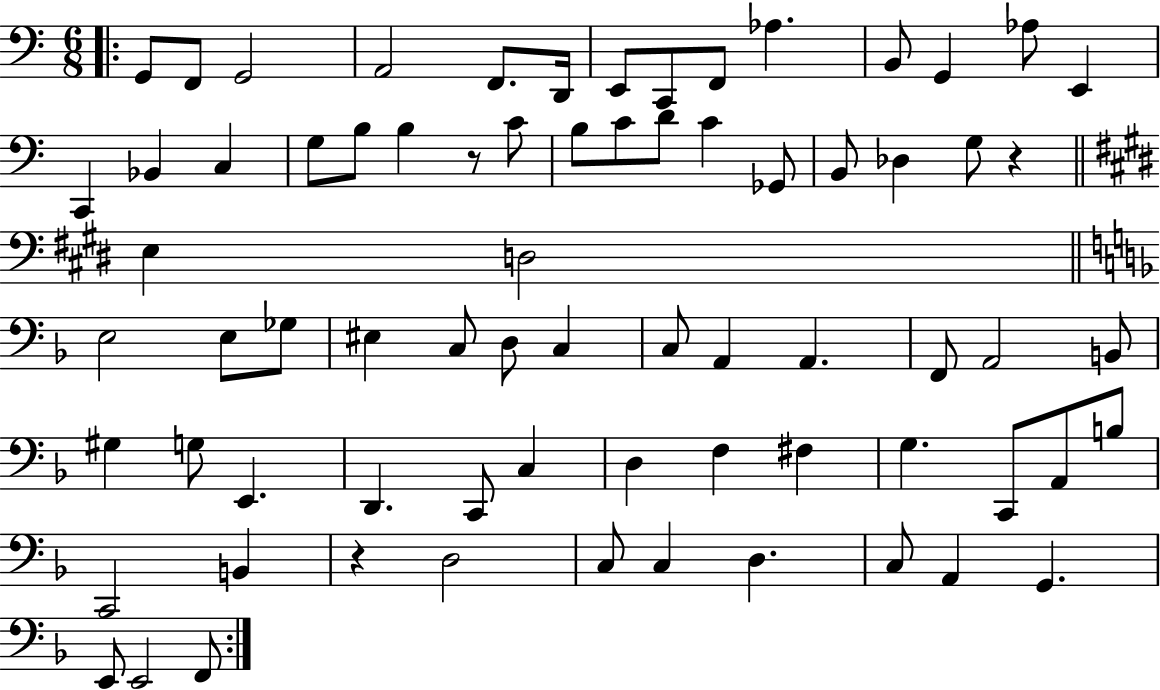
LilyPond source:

{
  \clef bass
  \numericTimeSignature
  \time 6/8
  \key c \major
  \repeat volta 2 { \bar ".|:" g,8 f,8 g,2 | a,2 f,8. d,16 | e,8 c,8 f,8 aes4. | b,8 g,4 aes8 e,4 | \break c,4 bes,4 c4 | g8 b8 b4 r8 c'8 | b8 c'8 d'8 c'4 ges,8 | b,8 des4 g8 r4 | \break \bar "||" \break \key e \major e4 d2 | \bar "||" \break \key f \major e2 e8 ges8 | eis4 c8 d8 c4 | c8 a,4 a,4. | f,8 a,2 b,8 | \break gis4 g8 e,4. | d,4. c,8 c4 | d4 f4 fis4 | g4. c,8 a,8 b8 | \break c,2 b,4 | r4 d2 | c8 c4 d4. | c8 a,4 g,4. | \break e,8 e,2 f,8 | }
}